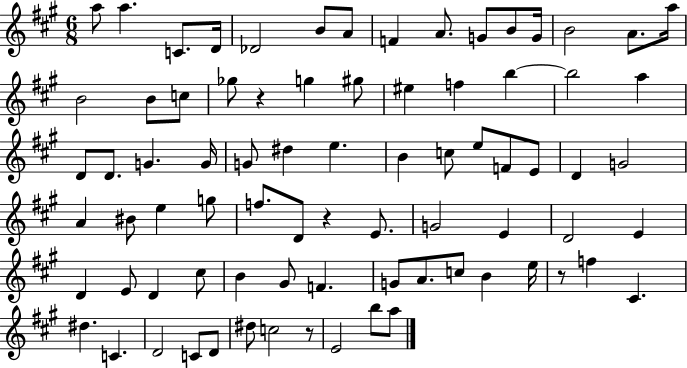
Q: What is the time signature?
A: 6/8